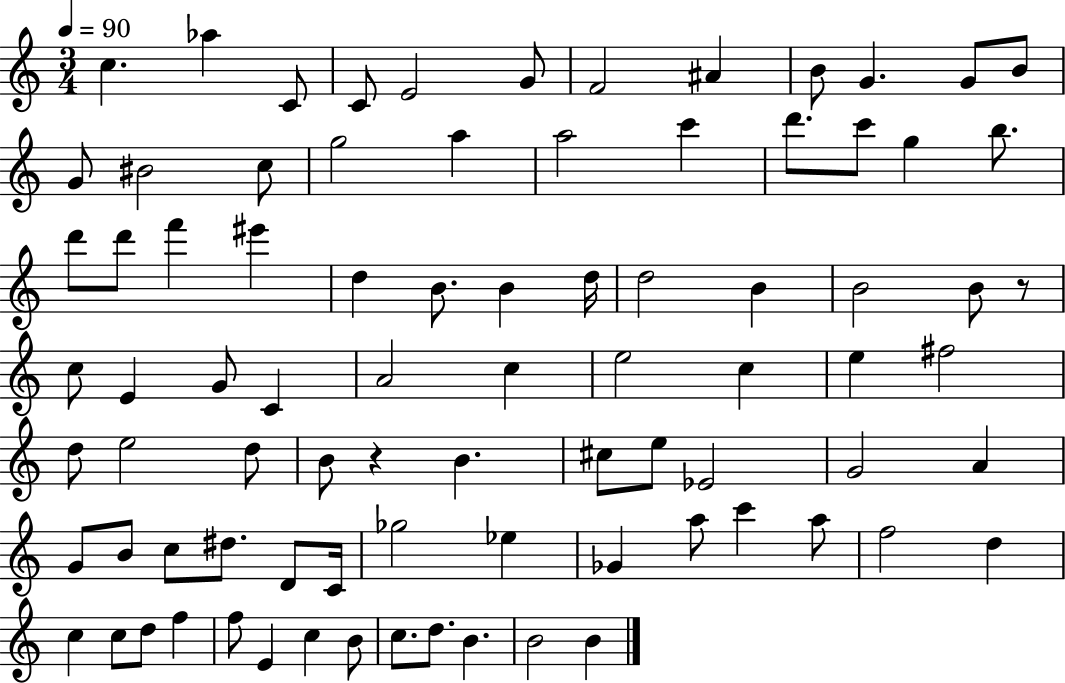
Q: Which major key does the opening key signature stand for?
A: C major